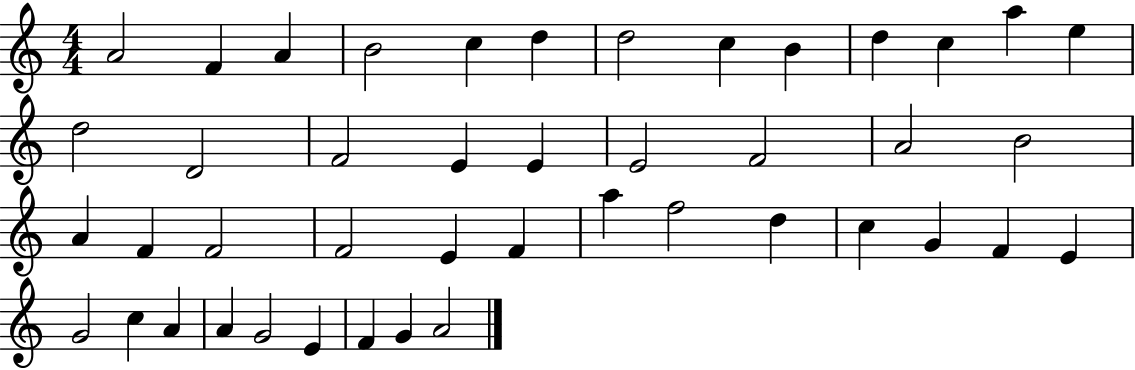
A4/h F4/q A4/q B4/h C5/q D5/q D5/h C5/q B4/q D5/q C5/q A5/q E5/q D5/h D4/h F4/h E4/q E4/q E4/h F4/h A4/h B4/h A4/q F4/q F4/h F4/h E4/q F4/q A5/q F5/h D5/q C5/q G4/q F4/q E4/q G4/h C5/q A4/q A4/q G4/h E4/q F4/q G4/q A4/h